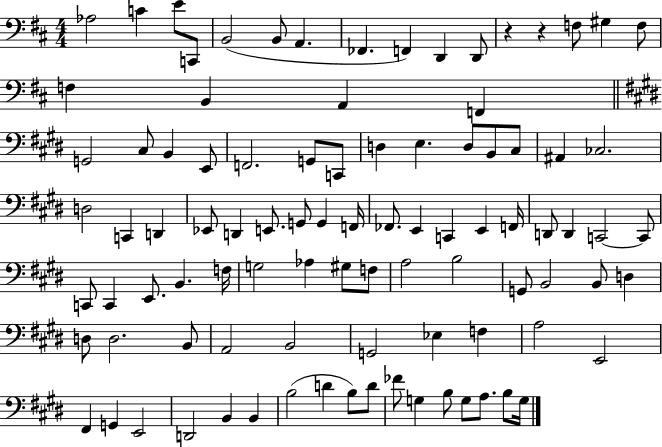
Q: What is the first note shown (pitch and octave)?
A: Ab3